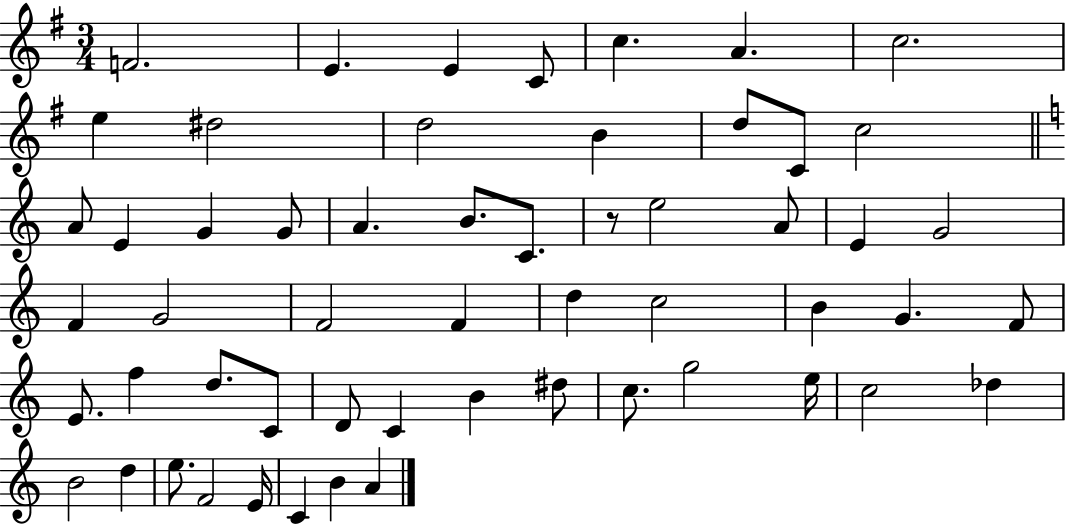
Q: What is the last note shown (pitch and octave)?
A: A4